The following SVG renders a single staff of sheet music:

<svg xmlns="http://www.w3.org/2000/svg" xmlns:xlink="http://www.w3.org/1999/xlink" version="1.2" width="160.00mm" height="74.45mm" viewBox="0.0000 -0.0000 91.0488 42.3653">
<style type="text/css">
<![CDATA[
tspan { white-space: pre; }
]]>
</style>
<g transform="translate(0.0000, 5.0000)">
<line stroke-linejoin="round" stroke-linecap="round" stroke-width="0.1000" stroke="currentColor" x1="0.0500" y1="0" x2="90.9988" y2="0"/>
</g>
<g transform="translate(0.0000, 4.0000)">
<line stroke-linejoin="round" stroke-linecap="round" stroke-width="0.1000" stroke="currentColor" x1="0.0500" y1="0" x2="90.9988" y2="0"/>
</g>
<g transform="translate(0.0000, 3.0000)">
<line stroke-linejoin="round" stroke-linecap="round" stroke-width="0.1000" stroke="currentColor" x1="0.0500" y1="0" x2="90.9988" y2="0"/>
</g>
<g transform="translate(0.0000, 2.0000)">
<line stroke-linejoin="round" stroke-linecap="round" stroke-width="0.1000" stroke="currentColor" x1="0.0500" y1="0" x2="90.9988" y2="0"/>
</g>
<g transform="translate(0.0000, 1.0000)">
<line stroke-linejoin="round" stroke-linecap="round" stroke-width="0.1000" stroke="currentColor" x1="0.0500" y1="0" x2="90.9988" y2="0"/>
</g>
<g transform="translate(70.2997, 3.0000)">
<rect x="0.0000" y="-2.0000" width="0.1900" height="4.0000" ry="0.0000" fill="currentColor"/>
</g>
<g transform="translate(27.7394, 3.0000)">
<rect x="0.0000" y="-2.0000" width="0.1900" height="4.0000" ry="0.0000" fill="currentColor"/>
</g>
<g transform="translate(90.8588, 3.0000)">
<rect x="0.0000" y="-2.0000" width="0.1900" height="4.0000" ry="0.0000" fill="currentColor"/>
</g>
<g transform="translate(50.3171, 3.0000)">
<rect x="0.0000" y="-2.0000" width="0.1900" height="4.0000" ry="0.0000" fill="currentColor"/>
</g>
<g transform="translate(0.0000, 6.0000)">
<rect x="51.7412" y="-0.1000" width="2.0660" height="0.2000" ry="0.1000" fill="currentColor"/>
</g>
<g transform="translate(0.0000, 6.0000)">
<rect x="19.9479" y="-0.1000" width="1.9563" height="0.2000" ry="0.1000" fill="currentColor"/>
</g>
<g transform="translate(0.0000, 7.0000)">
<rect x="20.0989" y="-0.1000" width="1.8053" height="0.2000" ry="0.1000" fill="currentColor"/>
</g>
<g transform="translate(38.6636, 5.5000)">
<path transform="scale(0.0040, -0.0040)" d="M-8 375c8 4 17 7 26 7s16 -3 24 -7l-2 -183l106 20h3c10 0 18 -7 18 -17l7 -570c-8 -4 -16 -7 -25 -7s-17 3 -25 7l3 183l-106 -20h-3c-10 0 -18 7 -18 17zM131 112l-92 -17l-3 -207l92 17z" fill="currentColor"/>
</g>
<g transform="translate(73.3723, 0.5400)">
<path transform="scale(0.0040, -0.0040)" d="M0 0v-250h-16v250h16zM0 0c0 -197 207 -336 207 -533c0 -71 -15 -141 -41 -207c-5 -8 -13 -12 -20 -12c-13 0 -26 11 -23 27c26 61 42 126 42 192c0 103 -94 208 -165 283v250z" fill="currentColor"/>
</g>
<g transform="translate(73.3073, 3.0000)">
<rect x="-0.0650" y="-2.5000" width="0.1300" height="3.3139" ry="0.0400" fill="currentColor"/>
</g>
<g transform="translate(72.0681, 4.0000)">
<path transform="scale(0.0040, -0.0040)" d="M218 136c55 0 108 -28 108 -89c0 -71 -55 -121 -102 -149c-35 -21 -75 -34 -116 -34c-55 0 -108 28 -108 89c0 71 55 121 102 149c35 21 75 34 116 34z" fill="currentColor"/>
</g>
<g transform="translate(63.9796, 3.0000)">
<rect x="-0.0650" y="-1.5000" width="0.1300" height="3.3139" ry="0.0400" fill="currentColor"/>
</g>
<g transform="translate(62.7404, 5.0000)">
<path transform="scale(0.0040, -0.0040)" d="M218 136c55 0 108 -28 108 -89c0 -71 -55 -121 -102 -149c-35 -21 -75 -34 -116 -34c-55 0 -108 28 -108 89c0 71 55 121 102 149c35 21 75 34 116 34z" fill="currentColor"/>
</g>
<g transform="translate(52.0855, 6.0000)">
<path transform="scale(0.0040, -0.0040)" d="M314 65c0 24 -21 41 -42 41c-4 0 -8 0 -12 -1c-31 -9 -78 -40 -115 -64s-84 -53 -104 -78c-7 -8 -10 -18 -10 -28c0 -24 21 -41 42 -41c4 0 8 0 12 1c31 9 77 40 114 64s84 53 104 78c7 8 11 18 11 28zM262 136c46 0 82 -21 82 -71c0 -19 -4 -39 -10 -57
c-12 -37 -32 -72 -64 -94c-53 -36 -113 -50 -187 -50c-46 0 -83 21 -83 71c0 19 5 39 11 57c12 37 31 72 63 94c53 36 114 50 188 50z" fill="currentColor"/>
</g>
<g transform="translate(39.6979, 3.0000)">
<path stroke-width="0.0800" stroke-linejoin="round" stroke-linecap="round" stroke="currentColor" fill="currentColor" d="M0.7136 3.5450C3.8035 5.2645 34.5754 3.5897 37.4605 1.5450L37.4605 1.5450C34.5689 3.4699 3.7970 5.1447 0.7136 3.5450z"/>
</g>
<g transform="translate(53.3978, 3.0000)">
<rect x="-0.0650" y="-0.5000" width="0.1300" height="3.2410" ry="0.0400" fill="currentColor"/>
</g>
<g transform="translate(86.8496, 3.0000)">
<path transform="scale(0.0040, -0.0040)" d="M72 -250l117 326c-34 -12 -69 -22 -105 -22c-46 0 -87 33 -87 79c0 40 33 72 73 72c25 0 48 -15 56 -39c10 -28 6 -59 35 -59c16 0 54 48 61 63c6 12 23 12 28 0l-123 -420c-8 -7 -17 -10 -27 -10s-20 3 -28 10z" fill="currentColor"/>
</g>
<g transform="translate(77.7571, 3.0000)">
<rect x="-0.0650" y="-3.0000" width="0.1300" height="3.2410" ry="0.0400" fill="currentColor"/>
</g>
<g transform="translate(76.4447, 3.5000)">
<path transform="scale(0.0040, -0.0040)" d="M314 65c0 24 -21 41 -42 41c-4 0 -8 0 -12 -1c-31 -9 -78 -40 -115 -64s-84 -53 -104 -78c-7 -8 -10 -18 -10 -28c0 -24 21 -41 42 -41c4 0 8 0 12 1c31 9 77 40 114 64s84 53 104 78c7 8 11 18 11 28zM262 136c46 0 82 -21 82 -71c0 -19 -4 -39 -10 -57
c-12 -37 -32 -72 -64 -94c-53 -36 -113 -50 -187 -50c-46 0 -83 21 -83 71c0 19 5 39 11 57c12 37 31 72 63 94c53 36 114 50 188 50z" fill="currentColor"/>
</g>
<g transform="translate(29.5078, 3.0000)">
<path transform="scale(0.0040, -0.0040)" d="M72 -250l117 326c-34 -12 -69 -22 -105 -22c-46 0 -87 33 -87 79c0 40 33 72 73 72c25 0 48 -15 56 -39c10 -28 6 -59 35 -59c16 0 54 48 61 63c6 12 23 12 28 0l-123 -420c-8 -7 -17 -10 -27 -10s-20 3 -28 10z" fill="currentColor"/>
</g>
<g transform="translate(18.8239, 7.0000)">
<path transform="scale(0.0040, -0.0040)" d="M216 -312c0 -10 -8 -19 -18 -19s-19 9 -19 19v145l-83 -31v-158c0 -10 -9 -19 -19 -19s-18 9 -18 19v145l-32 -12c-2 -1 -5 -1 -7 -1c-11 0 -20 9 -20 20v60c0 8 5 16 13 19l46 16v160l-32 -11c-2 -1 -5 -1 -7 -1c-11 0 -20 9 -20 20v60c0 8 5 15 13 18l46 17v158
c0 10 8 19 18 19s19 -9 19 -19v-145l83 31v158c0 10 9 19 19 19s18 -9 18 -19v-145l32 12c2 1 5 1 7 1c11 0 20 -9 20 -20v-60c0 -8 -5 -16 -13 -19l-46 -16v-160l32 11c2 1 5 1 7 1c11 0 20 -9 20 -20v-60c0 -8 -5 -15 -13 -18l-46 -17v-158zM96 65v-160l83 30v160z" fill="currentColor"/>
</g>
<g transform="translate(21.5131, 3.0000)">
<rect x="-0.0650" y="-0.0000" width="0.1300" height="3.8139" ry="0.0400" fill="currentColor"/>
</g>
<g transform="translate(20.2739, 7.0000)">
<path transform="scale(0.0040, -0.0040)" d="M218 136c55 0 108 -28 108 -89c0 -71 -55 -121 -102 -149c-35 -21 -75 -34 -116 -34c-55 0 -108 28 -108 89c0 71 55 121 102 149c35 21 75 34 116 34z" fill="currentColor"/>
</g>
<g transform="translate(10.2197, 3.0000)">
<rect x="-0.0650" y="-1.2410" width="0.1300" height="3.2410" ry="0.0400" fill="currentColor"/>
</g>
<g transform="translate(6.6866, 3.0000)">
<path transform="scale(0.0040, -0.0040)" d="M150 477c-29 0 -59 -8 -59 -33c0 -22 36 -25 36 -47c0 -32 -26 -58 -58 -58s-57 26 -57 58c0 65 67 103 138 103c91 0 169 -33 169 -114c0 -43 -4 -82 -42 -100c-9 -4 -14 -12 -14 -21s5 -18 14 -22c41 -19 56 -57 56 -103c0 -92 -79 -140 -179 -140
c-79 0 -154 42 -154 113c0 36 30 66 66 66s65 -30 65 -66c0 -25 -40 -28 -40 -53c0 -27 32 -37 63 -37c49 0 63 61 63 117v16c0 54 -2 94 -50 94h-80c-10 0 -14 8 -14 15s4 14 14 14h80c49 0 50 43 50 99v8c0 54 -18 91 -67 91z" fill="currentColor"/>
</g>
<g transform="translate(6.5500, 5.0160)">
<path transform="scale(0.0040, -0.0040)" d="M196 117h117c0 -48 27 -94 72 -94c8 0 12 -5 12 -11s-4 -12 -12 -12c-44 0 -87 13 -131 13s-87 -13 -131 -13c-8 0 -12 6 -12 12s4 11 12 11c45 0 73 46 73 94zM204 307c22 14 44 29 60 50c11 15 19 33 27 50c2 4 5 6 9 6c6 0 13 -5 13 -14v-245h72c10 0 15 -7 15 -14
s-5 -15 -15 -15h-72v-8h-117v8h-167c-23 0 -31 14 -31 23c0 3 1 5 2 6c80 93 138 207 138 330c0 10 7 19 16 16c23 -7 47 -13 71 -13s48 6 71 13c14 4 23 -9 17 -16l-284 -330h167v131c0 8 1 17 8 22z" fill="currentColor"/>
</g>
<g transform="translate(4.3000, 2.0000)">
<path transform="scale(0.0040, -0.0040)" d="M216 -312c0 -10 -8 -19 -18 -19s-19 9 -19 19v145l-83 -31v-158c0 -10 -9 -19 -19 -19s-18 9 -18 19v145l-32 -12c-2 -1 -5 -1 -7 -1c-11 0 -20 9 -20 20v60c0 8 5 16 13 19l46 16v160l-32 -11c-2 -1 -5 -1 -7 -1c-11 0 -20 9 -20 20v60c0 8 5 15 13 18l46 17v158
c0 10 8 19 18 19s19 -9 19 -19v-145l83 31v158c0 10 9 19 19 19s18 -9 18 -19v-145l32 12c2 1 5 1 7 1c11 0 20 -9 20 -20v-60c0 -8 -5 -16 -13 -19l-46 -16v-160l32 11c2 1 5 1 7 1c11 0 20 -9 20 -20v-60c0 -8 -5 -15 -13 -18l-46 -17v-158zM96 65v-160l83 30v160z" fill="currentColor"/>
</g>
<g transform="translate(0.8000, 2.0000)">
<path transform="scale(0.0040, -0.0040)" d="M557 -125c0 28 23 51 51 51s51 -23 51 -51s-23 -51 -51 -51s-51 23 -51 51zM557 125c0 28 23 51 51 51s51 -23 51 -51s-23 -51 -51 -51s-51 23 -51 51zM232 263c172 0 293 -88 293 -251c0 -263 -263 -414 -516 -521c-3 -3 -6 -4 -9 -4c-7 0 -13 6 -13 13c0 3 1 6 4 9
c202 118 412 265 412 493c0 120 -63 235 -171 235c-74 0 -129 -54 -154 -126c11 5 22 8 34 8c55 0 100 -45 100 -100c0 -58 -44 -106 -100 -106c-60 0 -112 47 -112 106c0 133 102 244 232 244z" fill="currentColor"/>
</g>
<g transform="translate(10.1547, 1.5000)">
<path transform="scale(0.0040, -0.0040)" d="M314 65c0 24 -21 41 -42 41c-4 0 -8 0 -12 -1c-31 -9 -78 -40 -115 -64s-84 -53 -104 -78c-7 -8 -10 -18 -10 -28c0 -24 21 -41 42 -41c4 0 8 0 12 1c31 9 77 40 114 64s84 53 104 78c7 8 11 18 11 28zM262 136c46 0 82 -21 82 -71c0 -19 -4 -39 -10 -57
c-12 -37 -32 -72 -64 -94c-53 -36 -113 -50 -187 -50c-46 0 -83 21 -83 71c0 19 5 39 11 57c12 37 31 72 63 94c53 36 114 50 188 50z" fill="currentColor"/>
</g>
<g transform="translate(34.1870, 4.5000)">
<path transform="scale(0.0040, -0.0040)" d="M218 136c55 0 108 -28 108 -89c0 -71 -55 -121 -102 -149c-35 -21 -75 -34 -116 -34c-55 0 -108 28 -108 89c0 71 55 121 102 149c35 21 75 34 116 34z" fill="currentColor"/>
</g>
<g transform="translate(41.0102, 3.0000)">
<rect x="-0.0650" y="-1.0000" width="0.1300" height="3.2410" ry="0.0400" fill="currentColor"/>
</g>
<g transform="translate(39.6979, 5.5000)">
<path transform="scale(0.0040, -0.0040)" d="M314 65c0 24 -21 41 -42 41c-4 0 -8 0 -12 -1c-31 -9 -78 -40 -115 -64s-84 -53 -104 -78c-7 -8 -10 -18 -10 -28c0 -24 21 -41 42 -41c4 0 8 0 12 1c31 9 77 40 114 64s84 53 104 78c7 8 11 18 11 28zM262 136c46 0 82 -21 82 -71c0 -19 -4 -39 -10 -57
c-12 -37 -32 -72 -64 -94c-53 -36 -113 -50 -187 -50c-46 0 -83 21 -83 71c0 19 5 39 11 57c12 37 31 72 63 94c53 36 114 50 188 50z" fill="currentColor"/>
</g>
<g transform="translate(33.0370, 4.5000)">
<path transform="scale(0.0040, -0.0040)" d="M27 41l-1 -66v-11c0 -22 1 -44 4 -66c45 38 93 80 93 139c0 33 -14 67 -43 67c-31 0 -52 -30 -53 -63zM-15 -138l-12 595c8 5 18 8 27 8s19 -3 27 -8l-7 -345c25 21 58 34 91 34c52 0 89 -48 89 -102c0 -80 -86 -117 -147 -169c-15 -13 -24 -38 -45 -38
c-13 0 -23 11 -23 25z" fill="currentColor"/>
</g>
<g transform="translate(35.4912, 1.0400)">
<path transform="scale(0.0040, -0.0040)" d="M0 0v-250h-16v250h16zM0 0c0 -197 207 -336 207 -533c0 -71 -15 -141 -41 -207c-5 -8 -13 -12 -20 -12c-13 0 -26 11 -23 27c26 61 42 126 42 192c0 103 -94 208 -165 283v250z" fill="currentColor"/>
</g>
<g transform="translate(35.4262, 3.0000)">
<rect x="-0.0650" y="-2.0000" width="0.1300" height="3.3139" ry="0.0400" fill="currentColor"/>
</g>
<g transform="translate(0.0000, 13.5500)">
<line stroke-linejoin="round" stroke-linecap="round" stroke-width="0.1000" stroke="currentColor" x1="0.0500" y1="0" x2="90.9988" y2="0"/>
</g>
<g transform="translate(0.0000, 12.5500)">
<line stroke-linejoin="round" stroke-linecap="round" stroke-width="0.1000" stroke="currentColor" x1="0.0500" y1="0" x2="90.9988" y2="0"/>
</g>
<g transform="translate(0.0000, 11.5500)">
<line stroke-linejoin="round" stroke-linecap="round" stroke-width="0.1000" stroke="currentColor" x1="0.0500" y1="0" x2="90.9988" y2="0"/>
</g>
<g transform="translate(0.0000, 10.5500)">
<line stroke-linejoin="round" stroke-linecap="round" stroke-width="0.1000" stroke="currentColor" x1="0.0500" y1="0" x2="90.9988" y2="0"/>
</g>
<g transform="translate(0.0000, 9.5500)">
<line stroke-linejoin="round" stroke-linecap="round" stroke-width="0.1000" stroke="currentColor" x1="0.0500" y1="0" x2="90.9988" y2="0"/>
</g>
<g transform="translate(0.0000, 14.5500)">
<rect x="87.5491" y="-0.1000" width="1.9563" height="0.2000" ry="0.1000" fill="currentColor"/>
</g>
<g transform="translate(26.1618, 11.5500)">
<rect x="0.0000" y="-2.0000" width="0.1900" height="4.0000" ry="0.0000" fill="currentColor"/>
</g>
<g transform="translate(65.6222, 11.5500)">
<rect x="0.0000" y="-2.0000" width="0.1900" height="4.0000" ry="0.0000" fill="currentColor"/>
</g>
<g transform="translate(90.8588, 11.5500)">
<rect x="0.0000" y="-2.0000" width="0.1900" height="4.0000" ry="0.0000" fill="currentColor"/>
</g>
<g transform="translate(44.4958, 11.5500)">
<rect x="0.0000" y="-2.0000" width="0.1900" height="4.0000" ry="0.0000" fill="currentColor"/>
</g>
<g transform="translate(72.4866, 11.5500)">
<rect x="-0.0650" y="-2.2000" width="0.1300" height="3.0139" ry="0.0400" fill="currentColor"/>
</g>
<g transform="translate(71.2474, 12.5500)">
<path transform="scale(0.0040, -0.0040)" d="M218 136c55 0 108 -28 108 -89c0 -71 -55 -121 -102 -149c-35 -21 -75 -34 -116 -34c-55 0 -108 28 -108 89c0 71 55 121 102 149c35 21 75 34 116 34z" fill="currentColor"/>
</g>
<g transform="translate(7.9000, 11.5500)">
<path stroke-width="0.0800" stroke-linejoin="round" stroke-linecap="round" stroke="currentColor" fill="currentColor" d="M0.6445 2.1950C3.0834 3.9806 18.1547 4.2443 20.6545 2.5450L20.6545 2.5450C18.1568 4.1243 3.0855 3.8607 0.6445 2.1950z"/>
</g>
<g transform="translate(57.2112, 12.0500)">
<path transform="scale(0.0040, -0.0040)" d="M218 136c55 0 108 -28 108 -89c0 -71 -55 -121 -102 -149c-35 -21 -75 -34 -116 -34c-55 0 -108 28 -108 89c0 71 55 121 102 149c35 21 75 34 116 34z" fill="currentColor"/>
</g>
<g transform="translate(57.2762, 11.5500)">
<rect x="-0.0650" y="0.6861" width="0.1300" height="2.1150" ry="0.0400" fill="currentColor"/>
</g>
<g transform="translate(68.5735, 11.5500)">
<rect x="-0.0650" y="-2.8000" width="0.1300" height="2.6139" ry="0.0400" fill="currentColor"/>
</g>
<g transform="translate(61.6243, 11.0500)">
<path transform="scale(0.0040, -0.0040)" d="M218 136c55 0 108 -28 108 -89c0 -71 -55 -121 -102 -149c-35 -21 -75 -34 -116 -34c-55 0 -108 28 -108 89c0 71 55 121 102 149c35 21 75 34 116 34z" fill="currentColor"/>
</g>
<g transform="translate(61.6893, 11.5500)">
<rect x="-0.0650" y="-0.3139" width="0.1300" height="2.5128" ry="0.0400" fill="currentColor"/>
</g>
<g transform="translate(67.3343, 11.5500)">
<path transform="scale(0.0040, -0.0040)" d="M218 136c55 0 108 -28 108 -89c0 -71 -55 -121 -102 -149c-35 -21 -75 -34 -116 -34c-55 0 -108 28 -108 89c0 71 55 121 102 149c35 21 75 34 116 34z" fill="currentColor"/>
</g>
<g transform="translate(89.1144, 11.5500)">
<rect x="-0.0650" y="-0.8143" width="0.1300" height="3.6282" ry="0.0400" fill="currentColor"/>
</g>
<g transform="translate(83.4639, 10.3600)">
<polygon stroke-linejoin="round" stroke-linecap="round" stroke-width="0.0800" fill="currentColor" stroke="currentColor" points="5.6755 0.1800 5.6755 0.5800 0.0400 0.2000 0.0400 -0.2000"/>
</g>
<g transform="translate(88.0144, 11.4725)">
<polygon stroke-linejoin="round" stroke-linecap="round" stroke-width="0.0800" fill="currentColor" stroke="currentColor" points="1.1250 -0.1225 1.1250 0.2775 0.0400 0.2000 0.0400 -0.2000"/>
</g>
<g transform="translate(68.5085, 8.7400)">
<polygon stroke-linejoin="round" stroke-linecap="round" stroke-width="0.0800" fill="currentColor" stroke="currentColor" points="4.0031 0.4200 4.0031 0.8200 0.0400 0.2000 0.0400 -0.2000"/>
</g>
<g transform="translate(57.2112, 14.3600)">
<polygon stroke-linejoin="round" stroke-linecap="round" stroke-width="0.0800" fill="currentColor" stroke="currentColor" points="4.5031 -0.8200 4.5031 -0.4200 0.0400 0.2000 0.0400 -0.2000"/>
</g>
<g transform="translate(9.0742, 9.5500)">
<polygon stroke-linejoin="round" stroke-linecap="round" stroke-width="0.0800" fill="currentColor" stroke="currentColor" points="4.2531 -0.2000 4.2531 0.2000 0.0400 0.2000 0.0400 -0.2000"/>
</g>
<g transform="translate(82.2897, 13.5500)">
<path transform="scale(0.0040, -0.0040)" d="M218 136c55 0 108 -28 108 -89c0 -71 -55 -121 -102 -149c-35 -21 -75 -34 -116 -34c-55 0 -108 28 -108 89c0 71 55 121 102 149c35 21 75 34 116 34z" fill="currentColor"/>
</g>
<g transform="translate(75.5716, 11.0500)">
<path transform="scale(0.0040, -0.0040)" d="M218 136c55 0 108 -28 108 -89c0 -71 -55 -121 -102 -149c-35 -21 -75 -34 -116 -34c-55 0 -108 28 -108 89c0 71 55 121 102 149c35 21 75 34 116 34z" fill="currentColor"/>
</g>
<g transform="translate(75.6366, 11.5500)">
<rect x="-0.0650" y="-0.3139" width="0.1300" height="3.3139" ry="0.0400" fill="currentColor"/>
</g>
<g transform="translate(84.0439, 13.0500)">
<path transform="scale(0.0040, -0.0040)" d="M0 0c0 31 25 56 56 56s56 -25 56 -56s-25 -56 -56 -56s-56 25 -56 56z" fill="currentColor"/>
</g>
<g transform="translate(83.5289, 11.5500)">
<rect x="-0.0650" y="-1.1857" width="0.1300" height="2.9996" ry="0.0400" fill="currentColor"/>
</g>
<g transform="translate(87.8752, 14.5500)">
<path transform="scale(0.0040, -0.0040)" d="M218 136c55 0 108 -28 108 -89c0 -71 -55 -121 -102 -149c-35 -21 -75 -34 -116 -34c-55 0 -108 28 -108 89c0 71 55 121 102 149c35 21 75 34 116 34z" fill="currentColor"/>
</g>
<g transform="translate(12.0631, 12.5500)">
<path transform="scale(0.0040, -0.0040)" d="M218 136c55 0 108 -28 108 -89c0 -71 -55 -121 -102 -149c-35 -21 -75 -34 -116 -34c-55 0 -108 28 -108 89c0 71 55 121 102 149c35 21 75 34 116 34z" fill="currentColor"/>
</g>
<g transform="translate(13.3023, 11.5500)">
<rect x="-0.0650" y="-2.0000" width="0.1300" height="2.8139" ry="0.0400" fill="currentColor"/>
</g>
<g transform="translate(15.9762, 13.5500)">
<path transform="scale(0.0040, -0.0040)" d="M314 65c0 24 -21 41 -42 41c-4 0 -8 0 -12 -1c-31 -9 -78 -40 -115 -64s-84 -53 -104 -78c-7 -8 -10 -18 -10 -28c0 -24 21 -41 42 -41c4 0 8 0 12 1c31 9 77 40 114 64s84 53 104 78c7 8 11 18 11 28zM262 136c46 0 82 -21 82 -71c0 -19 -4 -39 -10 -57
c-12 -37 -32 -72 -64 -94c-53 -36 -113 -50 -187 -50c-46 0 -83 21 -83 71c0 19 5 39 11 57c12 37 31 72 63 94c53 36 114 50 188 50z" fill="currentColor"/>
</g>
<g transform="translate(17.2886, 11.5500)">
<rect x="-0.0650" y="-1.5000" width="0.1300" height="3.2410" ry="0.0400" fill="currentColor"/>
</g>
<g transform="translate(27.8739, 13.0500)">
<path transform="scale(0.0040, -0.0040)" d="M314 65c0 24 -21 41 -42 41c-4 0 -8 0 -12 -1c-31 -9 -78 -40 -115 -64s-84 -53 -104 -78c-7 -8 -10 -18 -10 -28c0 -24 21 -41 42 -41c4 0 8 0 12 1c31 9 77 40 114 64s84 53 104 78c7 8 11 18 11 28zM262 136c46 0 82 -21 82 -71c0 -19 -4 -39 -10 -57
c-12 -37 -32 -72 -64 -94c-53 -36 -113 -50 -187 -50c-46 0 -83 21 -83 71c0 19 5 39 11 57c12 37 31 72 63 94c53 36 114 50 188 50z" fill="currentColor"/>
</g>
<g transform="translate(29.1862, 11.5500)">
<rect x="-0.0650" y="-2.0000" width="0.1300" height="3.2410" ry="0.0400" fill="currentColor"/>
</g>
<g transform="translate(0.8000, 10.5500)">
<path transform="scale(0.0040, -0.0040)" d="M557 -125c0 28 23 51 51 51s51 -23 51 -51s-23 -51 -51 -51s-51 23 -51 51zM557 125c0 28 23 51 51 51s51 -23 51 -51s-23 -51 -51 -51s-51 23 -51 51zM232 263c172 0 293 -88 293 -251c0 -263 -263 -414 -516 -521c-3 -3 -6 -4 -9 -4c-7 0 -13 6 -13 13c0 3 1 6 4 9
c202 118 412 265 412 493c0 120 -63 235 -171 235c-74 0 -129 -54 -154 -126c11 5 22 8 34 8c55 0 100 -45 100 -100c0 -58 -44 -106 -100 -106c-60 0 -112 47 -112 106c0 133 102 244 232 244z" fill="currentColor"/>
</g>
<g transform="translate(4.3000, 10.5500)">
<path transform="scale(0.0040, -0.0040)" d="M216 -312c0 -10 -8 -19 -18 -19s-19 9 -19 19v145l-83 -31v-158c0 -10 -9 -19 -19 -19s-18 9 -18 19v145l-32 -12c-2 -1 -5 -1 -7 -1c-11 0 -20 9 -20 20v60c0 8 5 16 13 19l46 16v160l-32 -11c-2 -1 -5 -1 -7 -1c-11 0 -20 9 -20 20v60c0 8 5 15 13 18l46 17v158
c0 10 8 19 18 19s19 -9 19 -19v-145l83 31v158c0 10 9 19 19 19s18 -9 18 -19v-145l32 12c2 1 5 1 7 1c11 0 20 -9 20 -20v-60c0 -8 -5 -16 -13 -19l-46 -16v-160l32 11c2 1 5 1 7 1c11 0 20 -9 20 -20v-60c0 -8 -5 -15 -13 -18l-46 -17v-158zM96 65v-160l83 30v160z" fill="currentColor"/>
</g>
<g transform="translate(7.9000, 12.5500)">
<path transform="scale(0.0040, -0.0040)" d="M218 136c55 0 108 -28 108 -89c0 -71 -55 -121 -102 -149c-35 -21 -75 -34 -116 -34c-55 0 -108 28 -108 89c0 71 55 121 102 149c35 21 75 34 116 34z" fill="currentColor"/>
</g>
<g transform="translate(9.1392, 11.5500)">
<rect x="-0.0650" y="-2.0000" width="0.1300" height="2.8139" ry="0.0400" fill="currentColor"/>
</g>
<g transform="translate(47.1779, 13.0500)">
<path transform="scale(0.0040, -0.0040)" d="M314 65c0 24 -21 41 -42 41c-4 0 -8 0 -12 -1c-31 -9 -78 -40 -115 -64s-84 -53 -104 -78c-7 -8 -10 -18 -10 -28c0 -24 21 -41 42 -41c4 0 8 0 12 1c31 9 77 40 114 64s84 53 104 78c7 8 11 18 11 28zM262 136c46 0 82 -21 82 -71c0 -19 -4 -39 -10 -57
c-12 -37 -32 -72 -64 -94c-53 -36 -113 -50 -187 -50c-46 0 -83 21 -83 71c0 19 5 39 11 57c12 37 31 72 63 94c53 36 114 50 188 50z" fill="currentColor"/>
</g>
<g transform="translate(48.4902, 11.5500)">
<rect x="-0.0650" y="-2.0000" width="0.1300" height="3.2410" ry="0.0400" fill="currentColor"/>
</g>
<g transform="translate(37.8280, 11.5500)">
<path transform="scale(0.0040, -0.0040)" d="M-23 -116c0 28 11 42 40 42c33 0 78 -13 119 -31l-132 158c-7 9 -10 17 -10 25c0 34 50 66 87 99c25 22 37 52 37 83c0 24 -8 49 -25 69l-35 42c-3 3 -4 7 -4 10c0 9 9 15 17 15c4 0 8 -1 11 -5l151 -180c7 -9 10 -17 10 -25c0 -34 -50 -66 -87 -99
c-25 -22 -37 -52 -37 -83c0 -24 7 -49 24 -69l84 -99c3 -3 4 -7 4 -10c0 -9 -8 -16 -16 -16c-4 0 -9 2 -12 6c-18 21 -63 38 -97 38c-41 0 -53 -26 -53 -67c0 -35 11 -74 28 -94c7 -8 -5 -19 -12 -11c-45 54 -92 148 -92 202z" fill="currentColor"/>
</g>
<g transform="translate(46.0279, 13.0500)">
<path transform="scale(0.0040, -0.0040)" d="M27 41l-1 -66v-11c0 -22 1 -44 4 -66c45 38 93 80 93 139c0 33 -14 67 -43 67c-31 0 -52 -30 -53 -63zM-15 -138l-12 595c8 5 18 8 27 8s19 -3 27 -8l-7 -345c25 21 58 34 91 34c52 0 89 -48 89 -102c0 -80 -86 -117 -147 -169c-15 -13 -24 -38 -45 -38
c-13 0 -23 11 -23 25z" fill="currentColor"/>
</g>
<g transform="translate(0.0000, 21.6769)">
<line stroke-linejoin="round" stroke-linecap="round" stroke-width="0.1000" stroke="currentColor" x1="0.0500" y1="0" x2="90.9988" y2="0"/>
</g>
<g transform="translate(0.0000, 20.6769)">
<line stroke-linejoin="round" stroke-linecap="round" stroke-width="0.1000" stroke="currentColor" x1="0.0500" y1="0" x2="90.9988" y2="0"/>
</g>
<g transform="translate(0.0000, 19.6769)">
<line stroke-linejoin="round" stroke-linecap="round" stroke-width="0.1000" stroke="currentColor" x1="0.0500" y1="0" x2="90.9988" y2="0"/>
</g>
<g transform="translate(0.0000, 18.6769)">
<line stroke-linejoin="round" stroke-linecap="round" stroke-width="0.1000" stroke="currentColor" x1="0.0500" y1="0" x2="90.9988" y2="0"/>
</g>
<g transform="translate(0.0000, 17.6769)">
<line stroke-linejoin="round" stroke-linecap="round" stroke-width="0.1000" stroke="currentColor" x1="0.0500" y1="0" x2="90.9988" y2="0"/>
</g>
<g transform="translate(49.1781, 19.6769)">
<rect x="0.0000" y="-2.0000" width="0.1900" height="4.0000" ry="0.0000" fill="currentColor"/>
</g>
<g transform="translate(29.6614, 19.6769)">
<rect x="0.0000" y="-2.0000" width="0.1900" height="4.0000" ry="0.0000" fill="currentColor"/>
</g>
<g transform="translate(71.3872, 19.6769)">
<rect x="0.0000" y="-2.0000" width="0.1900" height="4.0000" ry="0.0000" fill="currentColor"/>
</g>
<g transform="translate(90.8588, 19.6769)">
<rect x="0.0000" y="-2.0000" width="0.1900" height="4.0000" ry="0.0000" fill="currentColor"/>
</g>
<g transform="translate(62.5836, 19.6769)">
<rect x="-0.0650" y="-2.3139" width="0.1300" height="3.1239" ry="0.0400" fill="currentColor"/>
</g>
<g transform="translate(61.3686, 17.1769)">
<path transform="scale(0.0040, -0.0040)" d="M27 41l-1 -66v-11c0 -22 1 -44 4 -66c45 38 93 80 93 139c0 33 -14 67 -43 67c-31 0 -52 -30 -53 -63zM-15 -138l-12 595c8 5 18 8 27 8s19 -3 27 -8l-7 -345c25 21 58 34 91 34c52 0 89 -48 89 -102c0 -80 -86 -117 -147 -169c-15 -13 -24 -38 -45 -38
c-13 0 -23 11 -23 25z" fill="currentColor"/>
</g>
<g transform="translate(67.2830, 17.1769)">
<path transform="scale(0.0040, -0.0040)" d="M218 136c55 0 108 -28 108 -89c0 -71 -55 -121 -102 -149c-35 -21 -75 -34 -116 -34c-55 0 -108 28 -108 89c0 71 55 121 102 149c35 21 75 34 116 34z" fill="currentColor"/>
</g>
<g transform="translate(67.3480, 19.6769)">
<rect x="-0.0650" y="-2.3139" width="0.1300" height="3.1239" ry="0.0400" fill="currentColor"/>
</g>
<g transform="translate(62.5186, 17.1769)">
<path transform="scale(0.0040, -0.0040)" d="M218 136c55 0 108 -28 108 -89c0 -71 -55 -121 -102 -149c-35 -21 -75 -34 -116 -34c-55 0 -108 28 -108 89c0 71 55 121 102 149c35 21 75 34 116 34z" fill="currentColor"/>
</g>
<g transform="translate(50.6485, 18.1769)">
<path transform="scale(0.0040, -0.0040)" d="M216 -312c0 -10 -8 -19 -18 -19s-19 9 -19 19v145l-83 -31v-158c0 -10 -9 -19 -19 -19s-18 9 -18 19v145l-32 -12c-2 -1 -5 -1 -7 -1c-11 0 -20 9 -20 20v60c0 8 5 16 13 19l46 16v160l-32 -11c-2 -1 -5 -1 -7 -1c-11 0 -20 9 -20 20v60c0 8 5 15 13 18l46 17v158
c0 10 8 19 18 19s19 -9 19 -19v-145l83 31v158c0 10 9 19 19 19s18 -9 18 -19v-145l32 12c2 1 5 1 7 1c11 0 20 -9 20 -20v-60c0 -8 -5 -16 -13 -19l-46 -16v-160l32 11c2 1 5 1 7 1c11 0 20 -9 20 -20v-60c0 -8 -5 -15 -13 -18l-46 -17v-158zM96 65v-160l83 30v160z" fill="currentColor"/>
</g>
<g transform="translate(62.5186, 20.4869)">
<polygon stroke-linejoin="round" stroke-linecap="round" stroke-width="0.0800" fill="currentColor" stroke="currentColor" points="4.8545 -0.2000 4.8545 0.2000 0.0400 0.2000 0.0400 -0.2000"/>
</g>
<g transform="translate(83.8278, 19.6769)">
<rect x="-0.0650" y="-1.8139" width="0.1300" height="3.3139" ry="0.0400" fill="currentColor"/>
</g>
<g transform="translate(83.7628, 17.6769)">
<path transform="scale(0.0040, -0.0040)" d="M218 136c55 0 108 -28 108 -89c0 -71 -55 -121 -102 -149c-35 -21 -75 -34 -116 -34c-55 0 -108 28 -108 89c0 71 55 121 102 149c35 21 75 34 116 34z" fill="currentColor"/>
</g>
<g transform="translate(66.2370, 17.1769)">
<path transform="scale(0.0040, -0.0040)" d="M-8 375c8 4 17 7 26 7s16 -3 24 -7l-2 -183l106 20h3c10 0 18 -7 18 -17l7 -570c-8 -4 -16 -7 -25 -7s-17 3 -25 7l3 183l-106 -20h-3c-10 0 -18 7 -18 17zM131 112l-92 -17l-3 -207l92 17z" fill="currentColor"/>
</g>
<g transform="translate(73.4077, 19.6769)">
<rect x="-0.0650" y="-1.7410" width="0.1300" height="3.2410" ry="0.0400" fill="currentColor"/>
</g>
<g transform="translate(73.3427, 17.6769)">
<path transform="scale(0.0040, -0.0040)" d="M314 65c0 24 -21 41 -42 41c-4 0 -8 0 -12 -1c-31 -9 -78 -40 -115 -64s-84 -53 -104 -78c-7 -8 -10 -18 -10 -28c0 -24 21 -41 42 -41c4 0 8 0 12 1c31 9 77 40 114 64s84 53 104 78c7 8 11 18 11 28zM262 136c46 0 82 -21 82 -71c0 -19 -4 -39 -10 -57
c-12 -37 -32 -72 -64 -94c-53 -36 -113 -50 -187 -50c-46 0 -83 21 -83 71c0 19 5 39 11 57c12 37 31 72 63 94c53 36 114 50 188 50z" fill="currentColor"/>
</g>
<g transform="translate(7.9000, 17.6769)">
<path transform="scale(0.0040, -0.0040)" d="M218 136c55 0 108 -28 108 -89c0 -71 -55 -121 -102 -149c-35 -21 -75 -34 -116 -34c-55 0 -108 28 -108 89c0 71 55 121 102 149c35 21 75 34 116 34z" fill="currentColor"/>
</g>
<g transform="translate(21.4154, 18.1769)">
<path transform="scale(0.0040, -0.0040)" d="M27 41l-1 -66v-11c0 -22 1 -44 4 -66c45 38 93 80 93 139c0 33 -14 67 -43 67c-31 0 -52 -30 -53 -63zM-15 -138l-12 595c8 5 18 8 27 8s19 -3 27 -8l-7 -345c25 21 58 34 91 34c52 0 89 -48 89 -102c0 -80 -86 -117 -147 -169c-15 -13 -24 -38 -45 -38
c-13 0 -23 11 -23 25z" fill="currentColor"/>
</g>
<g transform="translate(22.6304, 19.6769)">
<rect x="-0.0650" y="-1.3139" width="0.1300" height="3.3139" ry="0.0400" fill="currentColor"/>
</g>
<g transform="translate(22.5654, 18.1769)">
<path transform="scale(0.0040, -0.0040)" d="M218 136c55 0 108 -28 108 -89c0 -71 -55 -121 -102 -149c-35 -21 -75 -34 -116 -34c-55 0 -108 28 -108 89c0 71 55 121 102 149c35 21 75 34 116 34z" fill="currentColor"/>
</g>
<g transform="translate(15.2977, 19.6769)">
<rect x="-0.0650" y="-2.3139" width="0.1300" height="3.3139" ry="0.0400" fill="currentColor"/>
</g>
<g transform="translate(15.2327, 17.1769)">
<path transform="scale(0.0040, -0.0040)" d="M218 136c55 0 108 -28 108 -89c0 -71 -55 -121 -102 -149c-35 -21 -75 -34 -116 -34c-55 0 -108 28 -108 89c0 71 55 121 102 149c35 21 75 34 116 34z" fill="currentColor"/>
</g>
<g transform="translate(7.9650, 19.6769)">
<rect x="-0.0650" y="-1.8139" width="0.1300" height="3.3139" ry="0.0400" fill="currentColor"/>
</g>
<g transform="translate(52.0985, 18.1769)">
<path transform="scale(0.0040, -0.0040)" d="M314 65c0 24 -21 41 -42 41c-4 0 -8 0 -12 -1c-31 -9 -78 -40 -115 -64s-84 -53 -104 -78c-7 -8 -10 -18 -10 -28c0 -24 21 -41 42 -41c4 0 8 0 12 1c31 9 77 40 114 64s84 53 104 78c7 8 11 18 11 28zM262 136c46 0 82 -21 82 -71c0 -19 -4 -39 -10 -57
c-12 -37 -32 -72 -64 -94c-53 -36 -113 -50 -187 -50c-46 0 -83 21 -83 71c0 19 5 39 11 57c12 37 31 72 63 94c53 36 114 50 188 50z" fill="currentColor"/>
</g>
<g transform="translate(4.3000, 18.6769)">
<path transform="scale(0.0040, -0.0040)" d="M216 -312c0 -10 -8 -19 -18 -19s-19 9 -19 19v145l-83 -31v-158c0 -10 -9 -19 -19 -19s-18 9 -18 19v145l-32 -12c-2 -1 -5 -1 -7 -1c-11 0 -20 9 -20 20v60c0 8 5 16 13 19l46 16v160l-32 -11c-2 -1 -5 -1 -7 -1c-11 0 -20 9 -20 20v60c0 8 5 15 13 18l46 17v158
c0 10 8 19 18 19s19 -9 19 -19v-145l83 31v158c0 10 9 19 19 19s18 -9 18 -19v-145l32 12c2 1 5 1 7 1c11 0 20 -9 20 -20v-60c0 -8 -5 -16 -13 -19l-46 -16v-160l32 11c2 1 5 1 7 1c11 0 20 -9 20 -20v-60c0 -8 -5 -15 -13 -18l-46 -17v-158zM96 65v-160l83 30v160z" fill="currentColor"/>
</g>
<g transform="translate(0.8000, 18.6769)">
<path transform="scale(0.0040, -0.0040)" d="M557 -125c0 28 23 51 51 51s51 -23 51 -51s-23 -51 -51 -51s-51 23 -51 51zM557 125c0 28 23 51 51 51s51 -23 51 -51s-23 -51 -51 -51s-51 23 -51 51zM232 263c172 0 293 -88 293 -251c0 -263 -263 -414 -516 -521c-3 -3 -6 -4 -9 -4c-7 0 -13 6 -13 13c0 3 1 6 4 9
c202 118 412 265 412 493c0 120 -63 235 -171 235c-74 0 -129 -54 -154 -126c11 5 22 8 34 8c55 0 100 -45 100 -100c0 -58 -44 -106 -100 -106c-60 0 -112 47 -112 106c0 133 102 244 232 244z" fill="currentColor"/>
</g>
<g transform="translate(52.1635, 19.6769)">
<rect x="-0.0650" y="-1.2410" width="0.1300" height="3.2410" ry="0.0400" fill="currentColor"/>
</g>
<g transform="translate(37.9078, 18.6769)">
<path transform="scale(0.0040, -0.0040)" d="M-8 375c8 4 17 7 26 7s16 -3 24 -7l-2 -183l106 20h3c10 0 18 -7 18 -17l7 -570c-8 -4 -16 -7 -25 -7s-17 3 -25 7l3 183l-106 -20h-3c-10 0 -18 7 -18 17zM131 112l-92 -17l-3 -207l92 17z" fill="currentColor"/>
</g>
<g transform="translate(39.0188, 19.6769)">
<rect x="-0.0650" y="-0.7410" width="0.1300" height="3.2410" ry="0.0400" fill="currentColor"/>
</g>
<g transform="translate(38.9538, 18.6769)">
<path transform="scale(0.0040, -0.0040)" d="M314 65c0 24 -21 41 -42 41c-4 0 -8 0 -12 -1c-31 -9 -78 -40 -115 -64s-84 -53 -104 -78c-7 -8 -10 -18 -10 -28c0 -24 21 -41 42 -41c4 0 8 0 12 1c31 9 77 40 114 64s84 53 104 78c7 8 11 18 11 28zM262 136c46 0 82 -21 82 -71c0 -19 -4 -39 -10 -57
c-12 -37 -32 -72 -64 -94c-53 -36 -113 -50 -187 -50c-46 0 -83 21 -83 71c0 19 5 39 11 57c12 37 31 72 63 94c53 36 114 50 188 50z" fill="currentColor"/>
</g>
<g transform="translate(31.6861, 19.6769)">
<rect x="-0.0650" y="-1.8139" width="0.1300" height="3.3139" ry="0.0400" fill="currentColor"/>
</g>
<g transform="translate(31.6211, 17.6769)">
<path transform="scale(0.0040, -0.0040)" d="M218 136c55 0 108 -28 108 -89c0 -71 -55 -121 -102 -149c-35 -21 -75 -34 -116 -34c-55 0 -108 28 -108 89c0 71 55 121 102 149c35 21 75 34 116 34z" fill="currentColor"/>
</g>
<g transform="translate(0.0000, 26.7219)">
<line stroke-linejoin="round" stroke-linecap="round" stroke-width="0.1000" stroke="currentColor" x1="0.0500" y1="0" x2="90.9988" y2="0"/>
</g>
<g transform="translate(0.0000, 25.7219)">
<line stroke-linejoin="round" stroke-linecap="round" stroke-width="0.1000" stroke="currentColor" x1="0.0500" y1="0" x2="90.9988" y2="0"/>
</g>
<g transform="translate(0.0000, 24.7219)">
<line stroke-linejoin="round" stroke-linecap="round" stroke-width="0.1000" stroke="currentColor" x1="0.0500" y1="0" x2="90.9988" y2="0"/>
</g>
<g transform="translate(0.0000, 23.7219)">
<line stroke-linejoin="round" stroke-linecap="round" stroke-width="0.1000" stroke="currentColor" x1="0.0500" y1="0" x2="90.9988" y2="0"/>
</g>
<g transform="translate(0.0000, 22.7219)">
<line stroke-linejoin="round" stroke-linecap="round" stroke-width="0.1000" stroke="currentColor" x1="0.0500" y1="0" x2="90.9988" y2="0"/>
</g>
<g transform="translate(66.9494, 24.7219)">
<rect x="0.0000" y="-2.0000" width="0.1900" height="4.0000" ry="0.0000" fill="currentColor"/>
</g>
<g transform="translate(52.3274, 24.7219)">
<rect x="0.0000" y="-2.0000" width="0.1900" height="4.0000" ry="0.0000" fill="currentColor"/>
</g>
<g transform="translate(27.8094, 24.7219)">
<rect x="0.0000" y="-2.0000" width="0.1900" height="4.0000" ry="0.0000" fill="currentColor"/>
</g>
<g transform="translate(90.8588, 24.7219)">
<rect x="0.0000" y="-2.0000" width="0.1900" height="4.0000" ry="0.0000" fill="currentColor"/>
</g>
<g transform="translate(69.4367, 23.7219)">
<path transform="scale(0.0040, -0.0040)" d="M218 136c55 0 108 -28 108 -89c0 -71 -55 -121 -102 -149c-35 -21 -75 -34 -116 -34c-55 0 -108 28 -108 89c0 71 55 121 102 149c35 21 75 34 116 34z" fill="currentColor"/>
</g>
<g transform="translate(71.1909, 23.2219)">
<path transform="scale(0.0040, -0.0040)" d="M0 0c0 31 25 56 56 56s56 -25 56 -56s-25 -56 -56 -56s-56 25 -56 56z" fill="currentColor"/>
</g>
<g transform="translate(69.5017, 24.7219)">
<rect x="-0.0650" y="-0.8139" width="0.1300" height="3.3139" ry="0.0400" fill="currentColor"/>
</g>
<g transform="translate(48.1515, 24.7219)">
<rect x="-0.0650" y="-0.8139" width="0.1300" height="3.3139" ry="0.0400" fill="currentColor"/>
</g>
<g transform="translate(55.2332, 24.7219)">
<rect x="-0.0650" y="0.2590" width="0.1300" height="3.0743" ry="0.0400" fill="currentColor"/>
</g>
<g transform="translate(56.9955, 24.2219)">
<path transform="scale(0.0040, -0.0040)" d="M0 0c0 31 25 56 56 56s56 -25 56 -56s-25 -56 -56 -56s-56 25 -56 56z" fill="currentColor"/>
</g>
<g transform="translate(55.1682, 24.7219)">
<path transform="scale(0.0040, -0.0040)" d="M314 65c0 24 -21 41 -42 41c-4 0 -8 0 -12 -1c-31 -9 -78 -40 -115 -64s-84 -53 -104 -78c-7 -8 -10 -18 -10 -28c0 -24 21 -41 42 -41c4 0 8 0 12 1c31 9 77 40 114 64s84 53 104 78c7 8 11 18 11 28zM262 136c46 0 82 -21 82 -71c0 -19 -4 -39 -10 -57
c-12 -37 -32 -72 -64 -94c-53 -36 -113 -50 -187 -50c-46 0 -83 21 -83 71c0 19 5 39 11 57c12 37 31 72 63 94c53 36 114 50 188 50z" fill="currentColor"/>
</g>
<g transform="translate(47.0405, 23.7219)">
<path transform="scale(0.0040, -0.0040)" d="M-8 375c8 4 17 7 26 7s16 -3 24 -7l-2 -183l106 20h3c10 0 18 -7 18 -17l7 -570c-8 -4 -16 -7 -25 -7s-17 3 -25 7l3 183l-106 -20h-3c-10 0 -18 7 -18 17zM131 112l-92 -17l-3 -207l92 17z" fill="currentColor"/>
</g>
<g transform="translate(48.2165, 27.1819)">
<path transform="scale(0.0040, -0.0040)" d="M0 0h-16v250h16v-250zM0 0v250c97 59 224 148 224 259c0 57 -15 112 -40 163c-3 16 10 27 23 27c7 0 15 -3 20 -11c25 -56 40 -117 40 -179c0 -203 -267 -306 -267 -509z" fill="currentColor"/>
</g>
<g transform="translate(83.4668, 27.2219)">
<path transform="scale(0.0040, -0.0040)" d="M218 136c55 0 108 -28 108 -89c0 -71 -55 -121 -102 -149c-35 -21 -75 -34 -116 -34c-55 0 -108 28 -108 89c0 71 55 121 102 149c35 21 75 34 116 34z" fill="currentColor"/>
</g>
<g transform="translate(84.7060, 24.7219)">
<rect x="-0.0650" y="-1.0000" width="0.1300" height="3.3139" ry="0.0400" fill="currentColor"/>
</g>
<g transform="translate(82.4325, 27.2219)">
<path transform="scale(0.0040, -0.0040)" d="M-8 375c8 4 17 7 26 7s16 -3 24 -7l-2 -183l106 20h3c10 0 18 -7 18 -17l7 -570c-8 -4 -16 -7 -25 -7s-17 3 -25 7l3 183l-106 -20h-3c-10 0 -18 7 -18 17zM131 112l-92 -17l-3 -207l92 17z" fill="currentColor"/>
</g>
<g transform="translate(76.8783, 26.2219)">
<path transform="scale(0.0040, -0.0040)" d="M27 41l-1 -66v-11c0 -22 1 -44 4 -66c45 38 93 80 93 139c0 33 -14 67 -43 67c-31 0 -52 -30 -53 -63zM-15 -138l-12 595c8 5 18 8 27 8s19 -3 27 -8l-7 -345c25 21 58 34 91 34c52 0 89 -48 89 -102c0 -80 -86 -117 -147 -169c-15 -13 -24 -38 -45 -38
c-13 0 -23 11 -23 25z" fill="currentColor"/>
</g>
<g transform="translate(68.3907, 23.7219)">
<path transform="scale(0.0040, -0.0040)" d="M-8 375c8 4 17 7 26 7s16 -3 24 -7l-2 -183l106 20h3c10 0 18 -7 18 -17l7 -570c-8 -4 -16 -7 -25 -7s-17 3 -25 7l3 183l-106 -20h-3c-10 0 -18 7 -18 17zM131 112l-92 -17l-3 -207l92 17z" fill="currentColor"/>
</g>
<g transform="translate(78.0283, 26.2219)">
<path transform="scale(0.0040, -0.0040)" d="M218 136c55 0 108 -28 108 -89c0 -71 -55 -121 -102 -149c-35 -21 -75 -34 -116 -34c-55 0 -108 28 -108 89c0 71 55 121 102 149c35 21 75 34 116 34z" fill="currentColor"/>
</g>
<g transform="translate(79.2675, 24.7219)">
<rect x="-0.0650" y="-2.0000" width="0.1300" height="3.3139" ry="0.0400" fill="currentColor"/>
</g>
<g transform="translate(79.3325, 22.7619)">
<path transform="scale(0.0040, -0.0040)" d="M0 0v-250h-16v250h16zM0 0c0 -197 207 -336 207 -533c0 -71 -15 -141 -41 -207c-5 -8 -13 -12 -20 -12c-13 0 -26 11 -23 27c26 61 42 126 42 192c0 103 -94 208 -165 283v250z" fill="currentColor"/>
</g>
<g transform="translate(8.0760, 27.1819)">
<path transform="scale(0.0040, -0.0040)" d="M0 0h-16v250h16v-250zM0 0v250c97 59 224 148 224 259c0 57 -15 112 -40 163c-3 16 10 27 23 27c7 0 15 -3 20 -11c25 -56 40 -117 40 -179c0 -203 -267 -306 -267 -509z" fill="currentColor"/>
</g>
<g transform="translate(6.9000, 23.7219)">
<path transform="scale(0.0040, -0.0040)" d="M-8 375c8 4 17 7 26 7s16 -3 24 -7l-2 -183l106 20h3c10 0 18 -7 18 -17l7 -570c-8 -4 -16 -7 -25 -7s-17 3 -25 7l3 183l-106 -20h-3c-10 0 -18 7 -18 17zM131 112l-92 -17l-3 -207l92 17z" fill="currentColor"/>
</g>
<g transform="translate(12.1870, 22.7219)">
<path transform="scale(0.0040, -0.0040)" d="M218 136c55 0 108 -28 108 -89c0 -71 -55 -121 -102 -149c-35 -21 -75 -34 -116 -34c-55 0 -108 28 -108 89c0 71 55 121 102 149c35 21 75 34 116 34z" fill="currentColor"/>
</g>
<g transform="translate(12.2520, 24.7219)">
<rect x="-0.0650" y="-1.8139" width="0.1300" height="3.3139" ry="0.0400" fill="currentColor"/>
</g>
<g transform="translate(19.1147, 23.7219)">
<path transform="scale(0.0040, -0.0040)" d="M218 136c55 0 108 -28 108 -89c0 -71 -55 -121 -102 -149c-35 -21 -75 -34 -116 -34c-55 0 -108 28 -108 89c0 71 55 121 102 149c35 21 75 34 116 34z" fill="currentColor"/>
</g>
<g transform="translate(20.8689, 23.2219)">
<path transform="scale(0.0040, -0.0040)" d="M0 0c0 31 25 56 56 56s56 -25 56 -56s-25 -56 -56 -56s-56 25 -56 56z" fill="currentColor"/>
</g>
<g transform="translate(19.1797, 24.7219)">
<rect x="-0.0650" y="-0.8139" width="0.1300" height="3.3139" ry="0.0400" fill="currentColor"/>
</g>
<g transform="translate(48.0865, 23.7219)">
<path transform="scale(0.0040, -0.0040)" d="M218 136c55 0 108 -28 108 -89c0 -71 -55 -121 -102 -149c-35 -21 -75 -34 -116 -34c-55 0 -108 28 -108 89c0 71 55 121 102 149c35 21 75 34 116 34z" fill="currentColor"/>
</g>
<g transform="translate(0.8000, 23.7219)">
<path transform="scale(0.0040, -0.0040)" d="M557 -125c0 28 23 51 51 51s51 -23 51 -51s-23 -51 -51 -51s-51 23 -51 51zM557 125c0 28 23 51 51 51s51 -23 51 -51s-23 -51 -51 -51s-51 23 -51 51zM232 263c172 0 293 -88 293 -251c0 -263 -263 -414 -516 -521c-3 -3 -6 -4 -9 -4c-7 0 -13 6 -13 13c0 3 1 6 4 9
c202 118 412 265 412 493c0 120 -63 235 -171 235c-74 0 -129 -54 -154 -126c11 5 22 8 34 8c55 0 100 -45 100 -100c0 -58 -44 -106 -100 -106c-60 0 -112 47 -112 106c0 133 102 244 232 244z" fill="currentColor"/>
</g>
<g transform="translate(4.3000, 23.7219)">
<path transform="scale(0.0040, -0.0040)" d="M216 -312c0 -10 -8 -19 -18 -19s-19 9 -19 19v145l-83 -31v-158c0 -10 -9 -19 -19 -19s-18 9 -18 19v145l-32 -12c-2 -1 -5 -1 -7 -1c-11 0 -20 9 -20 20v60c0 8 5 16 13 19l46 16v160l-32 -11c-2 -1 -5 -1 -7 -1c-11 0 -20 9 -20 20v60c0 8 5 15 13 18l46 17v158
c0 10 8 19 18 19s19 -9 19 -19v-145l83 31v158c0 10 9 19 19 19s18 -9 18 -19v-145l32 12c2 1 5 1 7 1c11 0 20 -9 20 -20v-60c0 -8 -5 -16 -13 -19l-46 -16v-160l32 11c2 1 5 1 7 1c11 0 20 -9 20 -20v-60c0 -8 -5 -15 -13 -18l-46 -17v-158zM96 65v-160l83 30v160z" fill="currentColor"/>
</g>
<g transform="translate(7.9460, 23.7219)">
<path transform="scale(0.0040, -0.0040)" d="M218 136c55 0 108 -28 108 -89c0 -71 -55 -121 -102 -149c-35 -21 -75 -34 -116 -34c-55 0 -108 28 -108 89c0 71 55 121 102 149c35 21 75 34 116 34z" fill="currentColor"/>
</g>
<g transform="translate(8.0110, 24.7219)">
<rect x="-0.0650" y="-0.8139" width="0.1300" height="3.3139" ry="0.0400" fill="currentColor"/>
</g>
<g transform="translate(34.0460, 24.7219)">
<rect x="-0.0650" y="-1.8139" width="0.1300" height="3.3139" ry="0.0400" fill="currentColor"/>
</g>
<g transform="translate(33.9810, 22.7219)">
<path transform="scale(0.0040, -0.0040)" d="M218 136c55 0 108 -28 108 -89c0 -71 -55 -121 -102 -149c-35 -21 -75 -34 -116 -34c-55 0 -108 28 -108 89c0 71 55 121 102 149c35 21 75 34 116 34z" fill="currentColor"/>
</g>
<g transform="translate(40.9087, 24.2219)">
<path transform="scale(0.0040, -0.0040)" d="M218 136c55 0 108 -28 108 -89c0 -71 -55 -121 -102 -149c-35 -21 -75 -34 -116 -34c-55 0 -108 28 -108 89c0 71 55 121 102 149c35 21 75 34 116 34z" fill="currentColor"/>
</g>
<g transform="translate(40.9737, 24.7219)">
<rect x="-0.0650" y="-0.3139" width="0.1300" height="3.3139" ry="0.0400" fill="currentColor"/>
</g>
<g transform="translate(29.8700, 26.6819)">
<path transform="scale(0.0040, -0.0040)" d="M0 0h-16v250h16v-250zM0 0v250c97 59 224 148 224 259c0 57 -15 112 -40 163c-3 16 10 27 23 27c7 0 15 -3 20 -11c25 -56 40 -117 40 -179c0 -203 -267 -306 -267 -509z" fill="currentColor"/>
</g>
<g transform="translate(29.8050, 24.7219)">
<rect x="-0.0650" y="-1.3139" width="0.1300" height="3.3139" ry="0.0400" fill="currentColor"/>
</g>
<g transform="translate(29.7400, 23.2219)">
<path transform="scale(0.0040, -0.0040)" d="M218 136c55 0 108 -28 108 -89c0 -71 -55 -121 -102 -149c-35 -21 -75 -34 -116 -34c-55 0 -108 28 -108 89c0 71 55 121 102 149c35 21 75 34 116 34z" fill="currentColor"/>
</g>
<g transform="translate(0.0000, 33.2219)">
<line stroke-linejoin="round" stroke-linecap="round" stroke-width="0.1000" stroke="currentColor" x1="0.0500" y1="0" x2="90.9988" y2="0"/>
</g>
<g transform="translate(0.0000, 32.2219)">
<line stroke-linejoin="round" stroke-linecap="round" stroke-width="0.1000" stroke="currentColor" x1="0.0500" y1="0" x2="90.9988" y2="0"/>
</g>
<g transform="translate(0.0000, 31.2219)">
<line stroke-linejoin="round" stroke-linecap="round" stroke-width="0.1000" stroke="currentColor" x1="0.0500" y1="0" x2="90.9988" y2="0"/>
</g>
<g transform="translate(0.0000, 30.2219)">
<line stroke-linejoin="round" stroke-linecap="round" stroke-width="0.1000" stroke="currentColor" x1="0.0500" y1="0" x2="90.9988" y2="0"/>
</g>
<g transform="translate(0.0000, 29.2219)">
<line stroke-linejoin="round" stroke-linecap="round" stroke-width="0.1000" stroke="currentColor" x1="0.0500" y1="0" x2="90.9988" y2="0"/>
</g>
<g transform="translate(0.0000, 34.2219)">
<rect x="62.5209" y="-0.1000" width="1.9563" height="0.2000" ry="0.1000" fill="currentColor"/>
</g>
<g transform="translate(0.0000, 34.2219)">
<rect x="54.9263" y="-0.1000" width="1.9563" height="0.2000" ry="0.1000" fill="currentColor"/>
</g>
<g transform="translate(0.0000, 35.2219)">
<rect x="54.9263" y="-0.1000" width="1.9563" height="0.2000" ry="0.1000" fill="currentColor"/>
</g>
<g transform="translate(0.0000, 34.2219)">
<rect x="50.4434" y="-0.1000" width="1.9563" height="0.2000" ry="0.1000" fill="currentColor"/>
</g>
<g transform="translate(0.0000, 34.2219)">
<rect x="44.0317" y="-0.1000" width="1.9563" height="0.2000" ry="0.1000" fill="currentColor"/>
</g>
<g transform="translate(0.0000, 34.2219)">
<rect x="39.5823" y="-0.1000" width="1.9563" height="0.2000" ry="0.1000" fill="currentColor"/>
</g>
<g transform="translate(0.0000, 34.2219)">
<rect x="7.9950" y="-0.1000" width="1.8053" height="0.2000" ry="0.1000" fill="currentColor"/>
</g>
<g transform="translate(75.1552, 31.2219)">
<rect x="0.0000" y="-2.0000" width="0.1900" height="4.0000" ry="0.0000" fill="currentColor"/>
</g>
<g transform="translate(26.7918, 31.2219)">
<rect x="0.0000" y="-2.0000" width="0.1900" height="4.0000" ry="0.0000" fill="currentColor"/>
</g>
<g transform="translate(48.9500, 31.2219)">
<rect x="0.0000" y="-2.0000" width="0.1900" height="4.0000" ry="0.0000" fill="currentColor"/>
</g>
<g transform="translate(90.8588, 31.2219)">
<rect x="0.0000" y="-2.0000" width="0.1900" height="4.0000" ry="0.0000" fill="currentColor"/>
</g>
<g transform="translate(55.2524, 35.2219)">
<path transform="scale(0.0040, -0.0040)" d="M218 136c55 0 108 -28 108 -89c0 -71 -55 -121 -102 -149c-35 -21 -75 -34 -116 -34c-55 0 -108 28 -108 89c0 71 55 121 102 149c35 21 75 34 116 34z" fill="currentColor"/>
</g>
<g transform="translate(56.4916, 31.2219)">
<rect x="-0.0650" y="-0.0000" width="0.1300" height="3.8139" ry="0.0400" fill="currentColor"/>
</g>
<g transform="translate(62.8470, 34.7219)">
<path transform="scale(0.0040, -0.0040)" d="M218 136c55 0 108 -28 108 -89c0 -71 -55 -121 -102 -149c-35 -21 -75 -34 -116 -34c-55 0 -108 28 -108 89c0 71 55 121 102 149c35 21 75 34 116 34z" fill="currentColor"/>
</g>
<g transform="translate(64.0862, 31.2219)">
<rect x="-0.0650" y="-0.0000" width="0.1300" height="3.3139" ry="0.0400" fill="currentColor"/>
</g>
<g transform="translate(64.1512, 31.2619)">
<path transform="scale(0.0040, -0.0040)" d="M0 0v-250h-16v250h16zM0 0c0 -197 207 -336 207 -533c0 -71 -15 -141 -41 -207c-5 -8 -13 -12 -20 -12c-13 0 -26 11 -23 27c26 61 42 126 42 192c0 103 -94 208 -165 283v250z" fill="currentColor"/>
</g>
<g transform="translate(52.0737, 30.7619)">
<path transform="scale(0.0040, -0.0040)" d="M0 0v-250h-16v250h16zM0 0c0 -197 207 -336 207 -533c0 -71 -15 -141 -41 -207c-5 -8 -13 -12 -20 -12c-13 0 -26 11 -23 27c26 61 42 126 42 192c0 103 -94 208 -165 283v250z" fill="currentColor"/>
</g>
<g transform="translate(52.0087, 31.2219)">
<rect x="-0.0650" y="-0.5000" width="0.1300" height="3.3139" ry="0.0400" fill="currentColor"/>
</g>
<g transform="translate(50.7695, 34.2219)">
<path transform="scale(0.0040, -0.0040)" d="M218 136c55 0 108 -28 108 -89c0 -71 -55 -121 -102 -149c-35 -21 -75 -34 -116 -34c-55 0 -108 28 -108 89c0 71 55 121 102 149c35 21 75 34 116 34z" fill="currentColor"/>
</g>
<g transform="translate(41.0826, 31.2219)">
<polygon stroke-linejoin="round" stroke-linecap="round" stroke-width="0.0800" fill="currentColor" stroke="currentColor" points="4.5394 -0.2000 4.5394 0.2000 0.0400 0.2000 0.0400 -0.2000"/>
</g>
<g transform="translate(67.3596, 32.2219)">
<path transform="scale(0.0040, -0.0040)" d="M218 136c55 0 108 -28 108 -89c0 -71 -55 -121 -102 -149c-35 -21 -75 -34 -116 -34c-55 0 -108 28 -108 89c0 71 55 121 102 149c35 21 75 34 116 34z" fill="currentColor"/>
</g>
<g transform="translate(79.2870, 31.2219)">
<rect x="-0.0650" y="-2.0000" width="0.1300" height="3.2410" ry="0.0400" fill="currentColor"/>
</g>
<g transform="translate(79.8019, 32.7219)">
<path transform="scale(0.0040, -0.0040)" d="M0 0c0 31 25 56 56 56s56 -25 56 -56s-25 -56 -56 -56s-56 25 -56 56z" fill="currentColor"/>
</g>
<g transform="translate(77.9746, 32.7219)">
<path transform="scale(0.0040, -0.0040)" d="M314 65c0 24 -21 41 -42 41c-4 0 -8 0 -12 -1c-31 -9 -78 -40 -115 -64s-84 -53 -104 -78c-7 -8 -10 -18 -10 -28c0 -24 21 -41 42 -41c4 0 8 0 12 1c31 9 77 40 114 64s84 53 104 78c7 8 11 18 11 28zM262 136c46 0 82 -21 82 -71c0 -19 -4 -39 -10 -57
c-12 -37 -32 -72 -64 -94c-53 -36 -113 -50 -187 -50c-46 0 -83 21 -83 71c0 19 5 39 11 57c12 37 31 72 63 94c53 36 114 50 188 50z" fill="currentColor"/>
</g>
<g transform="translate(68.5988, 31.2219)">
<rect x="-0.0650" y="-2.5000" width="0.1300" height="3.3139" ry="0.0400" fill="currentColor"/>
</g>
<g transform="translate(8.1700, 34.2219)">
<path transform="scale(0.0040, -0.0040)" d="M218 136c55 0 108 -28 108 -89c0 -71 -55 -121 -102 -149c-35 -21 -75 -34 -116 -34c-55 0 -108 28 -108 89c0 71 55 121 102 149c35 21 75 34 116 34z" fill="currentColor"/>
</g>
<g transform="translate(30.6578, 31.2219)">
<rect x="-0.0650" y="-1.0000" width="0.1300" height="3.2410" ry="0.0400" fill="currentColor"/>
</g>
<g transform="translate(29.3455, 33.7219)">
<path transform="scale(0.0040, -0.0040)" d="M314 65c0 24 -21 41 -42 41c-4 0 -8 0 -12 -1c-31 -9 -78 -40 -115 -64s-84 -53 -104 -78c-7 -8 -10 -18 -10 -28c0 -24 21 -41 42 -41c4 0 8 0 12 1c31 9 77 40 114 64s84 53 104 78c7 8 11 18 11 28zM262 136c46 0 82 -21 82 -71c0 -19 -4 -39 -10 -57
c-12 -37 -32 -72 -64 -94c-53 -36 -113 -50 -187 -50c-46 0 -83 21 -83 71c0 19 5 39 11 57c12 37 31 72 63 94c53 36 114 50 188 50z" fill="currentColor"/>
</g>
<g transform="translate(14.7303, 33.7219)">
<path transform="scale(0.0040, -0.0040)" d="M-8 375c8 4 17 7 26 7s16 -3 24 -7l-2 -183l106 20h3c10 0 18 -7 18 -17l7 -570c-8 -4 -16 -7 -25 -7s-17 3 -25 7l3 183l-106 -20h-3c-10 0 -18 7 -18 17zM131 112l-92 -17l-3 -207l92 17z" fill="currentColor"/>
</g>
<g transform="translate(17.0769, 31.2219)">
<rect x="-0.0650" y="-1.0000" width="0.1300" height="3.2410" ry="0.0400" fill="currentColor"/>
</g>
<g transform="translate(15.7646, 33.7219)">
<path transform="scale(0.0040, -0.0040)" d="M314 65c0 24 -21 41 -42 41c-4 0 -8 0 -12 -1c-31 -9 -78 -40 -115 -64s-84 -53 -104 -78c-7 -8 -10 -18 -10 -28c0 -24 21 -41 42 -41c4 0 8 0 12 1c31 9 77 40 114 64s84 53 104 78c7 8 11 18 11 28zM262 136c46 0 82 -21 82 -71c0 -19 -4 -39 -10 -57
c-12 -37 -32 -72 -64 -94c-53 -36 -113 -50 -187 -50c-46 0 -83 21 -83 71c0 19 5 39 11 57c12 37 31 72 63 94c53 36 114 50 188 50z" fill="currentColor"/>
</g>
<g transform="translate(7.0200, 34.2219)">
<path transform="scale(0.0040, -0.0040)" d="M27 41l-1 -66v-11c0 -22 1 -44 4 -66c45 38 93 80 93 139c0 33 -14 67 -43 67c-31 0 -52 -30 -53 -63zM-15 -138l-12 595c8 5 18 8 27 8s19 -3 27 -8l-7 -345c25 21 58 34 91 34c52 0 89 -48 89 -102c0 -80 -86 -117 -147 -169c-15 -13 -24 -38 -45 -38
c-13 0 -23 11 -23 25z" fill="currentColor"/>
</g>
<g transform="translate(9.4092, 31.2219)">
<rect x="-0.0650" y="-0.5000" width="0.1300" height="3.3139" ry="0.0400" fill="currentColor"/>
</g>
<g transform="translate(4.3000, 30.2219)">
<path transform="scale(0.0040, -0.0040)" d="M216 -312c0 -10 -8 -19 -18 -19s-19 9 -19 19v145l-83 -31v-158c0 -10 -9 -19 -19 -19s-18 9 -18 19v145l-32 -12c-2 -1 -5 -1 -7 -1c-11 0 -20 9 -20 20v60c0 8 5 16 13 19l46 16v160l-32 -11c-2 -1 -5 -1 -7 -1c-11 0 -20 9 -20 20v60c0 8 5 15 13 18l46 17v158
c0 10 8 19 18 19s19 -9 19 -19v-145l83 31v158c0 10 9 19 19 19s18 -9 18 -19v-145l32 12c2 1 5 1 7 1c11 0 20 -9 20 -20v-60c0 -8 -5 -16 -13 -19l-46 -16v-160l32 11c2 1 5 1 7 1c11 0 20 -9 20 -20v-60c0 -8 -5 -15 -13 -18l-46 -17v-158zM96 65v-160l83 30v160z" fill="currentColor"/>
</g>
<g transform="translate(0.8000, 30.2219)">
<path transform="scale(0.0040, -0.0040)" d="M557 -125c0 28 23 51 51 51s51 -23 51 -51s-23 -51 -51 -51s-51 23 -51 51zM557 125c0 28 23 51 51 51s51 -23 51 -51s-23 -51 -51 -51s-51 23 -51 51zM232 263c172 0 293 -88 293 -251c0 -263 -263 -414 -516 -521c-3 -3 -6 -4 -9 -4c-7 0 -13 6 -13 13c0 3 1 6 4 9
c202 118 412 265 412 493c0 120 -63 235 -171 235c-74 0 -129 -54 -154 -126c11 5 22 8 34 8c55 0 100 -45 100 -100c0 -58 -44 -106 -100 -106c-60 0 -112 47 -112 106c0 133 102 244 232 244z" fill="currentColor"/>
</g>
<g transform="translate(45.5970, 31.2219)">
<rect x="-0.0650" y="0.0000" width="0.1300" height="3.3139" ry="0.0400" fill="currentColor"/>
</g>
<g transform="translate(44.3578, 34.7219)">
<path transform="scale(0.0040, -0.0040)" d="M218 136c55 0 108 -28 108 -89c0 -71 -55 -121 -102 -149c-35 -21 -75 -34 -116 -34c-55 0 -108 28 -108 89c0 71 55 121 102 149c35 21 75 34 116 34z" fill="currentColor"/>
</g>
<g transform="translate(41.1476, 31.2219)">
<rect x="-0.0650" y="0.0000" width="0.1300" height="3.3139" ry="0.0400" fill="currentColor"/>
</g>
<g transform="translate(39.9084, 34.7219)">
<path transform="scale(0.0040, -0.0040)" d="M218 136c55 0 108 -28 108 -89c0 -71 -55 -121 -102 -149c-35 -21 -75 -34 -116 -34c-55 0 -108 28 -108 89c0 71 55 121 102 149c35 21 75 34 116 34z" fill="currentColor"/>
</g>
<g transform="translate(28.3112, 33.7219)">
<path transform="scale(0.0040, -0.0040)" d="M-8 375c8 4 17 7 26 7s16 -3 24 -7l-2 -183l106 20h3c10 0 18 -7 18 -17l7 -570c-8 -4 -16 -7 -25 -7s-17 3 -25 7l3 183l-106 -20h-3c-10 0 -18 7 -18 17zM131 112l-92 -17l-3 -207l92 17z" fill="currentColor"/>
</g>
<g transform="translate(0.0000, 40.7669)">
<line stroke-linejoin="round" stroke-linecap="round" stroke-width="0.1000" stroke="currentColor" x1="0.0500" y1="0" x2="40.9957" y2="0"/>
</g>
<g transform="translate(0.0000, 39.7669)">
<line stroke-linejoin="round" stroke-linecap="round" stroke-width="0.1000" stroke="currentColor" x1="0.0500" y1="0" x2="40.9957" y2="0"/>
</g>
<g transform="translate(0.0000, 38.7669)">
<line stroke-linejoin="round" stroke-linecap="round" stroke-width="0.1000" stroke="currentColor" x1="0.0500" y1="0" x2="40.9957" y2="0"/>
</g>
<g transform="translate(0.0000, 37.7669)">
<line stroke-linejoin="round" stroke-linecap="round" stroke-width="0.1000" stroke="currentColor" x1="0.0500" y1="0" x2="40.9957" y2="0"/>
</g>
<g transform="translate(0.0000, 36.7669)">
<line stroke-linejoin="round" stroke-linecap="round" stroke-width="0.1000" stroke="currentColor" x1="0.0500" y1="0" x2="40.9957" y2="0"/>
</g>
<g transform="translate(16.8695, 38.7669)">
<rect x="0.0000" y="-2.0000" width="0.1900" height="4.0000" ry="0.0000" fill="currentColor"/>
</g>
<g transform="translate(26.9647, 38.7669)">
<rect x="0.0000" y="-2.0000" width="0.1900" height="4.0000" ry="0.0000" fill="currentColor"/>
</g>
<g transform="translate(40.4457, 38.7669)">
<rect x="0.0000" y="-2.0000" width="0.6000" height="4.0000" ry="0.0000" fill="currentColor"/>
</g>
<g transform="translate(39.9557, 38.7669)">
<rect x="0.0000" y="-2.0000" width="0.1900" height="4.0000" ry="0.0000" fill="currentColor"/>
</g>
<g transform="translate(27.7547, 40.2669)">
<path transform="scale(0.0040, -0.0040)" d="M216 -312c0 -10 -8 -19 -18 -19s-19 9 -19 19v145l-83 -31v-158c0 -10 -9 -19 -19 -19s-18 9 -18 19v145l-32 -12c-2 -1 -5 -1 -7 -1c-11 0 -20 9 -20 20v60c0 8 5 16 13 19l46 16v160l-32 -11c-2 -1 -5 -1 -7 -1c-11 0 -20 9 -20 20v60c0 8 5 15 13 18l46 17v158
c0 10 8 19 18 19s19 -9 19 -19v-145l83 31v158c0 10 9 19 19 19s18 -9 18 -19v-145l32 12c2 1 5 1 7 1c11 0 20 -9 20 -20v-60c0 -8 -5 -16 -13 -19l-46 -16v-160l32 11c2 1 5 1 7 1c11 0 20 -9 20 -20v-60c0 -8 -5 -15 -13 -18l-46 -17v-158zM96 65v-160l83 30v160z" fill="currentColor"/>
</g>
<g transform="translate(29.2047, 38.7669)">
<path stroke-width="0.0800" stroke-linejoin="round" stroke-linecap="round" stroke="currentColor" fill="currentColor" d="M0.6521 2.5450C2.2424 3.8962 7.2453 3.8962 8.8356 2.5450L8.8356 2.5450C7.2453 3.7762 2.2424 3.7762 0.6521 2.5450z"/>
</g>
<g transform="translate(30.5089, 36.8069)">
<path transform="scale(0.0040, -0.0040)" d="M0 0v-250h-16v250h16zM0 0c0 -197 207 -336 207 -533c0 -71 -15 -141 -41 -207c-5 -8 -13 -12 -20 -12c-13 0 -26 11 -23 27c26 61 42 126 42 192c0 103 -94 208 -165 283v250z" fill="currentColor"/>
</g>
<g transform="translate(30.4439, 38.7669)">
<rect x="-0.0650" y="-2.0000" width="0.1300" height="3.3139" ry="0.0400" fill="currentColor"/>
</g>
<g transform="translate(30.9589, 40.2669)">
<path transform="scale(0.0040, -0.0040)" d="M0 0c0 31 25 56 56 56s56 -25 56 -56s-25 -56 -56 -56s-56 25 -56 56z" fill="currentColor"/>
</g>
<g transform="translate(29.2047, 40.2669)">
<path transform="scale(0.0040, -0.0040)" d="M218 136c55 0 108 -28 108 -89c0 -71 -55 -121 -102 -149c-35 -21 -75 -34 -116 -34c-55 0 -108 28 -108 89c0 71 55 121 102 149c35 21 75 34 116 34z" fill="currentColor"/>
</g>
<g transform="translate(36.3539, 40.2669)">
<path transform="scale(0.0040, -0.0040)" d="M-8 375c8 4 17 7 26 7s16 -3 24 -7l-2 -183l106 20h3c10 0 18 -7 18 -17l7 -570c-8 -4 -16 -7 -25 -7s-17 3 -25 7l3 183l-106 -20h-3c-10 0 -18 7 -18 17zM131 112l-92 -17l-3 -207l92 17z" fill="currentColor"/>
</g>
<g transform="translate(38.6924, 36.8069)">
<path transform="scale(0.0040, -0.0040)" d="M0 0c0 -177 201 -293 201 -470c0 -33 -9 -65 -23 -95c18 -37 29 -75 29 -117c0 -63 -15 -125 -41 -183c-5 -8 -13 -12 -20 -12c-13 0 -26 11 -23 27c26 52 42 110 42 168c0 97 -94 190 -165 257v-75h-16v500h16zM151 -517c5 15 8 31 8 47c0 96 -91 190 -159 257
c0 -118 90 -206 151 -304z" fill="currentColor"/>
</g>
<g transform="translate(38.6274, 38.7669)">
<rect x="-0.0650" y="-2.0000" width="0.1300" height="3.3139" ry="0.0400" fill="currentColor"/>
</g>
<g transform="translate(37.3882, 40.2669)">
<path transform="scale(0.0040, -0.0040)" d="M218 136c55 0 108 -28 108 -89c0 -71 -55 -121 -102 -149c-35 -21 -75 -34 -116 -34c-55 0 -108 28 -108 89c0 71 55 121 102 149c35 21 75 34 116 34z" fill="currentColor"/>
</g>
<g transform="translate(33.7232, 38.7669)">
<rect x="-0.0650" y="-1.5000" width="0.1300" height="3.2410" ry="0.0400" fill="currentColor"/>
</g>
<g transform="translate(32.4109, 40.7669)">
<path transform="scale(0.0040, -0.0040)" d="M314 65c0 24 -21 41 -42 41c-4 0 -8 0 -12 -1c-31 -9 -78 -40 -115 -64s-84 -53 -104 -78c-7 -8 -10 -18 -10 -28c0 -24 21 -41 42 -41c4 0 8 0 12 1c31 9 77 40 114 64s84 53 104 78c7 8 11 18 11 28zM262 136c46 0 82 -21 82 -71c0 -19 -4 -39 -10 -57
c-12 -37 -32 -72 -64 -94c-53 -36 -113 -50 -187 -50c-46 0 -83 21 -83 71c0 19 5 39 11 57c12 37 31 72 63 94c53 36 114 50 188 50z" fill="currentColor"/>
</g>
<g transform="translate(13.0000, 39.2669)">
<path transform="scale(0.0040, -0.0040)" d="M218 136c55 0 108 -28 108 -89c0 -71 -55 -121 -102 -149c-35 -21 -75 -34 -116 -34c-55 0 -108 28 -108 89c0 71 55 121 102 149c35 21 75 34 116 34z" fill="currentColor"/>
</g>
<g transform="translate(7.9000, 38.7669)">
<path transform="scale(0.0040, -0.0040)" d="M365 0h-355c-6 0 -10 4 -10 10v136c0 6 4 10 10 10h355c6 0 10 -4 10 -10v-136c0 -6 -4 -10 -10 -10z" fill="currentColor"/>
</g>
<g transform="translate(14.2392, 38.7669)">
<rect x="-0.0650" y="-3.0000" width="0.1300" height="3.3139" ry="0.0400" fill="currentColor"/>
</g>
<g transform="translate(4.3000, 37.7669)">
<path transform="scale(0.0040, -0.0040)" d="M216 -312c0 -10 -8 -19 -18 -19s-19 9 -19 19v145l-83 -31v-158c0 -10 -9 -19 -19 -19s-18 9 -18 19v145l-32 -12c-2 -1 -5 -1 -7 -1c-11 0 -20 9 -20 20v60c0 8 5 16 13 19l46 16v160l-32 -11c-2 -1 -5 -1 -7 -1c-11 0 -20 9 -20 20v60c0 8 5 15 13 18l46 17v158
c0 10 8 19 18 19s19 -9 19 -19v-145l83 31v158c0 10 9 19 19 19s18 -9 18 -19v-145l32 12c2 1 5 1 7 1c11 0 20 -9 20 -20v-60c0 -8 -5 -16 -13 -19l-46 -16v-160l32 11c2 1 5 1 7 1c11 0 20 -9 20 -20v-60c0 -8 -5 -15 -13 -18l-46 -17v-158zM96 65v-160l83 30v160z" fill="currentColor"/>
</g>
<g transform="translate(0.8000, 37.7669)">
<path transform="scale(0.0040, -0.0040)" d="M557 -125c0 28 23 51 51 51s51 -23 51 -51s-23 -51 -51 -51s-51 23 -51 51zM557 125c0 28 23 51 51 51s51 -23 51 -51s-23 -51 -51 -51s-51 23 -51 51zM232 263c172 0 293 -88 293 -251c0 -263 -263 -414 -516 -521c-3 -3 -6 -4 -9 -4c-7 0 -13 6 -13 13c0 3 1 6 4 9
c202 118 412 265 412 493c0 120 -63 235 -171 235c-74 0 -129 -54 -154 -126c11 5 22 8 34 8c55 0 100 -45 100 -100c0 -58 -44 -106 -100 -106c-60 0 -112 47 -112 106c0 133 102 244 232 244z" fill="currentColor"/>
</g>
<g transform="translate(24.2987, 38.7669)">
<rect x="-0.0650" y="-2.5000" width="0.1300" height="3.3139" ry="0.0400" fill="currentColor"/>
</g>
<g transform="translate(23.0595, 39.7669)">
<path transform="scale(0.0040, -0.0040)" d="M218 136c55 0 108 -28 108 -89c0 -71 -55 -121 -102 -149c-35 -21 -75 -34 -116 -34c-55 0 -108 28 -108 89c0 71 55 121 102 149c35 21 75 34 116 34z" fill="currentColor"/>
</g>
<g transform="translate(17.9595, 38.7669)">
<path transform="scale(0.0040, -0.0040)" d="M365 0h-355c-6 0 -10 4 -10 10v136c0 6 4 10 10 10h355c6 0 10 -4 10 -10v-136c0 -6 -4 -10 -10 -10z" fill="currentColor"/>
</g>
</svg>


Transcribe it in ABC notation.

X:1
T:
M:3/4
L:1/8
K:G clef=bass
G,4 ^C,,2 | z _A,, (=F,,4 | E,,4 G,,2 | B,, C,4) z |
(B,, B,, G,,4 | A,,4) z2 | _A,,4 C, E, | D, B,, E,2 G,,3/2 E,,/2 |
A,2 B,2 _G,2 | A,2 =F,4 | ^G,4 _B, =B, | A,4 A,2 |
=F, A,2 =F,3 | G, A,2 E,2 =F, | D,6 | =F,3 _A,, =F,,2 |
_E,,2 =F,,4 | =F,,4 D,, D,, | E,, C,,2 D,, B,,2 | A,,6 |
z4 C,2 | z4 B,,2 | (^A,,3/2 G,,4 =A,,/2) |]